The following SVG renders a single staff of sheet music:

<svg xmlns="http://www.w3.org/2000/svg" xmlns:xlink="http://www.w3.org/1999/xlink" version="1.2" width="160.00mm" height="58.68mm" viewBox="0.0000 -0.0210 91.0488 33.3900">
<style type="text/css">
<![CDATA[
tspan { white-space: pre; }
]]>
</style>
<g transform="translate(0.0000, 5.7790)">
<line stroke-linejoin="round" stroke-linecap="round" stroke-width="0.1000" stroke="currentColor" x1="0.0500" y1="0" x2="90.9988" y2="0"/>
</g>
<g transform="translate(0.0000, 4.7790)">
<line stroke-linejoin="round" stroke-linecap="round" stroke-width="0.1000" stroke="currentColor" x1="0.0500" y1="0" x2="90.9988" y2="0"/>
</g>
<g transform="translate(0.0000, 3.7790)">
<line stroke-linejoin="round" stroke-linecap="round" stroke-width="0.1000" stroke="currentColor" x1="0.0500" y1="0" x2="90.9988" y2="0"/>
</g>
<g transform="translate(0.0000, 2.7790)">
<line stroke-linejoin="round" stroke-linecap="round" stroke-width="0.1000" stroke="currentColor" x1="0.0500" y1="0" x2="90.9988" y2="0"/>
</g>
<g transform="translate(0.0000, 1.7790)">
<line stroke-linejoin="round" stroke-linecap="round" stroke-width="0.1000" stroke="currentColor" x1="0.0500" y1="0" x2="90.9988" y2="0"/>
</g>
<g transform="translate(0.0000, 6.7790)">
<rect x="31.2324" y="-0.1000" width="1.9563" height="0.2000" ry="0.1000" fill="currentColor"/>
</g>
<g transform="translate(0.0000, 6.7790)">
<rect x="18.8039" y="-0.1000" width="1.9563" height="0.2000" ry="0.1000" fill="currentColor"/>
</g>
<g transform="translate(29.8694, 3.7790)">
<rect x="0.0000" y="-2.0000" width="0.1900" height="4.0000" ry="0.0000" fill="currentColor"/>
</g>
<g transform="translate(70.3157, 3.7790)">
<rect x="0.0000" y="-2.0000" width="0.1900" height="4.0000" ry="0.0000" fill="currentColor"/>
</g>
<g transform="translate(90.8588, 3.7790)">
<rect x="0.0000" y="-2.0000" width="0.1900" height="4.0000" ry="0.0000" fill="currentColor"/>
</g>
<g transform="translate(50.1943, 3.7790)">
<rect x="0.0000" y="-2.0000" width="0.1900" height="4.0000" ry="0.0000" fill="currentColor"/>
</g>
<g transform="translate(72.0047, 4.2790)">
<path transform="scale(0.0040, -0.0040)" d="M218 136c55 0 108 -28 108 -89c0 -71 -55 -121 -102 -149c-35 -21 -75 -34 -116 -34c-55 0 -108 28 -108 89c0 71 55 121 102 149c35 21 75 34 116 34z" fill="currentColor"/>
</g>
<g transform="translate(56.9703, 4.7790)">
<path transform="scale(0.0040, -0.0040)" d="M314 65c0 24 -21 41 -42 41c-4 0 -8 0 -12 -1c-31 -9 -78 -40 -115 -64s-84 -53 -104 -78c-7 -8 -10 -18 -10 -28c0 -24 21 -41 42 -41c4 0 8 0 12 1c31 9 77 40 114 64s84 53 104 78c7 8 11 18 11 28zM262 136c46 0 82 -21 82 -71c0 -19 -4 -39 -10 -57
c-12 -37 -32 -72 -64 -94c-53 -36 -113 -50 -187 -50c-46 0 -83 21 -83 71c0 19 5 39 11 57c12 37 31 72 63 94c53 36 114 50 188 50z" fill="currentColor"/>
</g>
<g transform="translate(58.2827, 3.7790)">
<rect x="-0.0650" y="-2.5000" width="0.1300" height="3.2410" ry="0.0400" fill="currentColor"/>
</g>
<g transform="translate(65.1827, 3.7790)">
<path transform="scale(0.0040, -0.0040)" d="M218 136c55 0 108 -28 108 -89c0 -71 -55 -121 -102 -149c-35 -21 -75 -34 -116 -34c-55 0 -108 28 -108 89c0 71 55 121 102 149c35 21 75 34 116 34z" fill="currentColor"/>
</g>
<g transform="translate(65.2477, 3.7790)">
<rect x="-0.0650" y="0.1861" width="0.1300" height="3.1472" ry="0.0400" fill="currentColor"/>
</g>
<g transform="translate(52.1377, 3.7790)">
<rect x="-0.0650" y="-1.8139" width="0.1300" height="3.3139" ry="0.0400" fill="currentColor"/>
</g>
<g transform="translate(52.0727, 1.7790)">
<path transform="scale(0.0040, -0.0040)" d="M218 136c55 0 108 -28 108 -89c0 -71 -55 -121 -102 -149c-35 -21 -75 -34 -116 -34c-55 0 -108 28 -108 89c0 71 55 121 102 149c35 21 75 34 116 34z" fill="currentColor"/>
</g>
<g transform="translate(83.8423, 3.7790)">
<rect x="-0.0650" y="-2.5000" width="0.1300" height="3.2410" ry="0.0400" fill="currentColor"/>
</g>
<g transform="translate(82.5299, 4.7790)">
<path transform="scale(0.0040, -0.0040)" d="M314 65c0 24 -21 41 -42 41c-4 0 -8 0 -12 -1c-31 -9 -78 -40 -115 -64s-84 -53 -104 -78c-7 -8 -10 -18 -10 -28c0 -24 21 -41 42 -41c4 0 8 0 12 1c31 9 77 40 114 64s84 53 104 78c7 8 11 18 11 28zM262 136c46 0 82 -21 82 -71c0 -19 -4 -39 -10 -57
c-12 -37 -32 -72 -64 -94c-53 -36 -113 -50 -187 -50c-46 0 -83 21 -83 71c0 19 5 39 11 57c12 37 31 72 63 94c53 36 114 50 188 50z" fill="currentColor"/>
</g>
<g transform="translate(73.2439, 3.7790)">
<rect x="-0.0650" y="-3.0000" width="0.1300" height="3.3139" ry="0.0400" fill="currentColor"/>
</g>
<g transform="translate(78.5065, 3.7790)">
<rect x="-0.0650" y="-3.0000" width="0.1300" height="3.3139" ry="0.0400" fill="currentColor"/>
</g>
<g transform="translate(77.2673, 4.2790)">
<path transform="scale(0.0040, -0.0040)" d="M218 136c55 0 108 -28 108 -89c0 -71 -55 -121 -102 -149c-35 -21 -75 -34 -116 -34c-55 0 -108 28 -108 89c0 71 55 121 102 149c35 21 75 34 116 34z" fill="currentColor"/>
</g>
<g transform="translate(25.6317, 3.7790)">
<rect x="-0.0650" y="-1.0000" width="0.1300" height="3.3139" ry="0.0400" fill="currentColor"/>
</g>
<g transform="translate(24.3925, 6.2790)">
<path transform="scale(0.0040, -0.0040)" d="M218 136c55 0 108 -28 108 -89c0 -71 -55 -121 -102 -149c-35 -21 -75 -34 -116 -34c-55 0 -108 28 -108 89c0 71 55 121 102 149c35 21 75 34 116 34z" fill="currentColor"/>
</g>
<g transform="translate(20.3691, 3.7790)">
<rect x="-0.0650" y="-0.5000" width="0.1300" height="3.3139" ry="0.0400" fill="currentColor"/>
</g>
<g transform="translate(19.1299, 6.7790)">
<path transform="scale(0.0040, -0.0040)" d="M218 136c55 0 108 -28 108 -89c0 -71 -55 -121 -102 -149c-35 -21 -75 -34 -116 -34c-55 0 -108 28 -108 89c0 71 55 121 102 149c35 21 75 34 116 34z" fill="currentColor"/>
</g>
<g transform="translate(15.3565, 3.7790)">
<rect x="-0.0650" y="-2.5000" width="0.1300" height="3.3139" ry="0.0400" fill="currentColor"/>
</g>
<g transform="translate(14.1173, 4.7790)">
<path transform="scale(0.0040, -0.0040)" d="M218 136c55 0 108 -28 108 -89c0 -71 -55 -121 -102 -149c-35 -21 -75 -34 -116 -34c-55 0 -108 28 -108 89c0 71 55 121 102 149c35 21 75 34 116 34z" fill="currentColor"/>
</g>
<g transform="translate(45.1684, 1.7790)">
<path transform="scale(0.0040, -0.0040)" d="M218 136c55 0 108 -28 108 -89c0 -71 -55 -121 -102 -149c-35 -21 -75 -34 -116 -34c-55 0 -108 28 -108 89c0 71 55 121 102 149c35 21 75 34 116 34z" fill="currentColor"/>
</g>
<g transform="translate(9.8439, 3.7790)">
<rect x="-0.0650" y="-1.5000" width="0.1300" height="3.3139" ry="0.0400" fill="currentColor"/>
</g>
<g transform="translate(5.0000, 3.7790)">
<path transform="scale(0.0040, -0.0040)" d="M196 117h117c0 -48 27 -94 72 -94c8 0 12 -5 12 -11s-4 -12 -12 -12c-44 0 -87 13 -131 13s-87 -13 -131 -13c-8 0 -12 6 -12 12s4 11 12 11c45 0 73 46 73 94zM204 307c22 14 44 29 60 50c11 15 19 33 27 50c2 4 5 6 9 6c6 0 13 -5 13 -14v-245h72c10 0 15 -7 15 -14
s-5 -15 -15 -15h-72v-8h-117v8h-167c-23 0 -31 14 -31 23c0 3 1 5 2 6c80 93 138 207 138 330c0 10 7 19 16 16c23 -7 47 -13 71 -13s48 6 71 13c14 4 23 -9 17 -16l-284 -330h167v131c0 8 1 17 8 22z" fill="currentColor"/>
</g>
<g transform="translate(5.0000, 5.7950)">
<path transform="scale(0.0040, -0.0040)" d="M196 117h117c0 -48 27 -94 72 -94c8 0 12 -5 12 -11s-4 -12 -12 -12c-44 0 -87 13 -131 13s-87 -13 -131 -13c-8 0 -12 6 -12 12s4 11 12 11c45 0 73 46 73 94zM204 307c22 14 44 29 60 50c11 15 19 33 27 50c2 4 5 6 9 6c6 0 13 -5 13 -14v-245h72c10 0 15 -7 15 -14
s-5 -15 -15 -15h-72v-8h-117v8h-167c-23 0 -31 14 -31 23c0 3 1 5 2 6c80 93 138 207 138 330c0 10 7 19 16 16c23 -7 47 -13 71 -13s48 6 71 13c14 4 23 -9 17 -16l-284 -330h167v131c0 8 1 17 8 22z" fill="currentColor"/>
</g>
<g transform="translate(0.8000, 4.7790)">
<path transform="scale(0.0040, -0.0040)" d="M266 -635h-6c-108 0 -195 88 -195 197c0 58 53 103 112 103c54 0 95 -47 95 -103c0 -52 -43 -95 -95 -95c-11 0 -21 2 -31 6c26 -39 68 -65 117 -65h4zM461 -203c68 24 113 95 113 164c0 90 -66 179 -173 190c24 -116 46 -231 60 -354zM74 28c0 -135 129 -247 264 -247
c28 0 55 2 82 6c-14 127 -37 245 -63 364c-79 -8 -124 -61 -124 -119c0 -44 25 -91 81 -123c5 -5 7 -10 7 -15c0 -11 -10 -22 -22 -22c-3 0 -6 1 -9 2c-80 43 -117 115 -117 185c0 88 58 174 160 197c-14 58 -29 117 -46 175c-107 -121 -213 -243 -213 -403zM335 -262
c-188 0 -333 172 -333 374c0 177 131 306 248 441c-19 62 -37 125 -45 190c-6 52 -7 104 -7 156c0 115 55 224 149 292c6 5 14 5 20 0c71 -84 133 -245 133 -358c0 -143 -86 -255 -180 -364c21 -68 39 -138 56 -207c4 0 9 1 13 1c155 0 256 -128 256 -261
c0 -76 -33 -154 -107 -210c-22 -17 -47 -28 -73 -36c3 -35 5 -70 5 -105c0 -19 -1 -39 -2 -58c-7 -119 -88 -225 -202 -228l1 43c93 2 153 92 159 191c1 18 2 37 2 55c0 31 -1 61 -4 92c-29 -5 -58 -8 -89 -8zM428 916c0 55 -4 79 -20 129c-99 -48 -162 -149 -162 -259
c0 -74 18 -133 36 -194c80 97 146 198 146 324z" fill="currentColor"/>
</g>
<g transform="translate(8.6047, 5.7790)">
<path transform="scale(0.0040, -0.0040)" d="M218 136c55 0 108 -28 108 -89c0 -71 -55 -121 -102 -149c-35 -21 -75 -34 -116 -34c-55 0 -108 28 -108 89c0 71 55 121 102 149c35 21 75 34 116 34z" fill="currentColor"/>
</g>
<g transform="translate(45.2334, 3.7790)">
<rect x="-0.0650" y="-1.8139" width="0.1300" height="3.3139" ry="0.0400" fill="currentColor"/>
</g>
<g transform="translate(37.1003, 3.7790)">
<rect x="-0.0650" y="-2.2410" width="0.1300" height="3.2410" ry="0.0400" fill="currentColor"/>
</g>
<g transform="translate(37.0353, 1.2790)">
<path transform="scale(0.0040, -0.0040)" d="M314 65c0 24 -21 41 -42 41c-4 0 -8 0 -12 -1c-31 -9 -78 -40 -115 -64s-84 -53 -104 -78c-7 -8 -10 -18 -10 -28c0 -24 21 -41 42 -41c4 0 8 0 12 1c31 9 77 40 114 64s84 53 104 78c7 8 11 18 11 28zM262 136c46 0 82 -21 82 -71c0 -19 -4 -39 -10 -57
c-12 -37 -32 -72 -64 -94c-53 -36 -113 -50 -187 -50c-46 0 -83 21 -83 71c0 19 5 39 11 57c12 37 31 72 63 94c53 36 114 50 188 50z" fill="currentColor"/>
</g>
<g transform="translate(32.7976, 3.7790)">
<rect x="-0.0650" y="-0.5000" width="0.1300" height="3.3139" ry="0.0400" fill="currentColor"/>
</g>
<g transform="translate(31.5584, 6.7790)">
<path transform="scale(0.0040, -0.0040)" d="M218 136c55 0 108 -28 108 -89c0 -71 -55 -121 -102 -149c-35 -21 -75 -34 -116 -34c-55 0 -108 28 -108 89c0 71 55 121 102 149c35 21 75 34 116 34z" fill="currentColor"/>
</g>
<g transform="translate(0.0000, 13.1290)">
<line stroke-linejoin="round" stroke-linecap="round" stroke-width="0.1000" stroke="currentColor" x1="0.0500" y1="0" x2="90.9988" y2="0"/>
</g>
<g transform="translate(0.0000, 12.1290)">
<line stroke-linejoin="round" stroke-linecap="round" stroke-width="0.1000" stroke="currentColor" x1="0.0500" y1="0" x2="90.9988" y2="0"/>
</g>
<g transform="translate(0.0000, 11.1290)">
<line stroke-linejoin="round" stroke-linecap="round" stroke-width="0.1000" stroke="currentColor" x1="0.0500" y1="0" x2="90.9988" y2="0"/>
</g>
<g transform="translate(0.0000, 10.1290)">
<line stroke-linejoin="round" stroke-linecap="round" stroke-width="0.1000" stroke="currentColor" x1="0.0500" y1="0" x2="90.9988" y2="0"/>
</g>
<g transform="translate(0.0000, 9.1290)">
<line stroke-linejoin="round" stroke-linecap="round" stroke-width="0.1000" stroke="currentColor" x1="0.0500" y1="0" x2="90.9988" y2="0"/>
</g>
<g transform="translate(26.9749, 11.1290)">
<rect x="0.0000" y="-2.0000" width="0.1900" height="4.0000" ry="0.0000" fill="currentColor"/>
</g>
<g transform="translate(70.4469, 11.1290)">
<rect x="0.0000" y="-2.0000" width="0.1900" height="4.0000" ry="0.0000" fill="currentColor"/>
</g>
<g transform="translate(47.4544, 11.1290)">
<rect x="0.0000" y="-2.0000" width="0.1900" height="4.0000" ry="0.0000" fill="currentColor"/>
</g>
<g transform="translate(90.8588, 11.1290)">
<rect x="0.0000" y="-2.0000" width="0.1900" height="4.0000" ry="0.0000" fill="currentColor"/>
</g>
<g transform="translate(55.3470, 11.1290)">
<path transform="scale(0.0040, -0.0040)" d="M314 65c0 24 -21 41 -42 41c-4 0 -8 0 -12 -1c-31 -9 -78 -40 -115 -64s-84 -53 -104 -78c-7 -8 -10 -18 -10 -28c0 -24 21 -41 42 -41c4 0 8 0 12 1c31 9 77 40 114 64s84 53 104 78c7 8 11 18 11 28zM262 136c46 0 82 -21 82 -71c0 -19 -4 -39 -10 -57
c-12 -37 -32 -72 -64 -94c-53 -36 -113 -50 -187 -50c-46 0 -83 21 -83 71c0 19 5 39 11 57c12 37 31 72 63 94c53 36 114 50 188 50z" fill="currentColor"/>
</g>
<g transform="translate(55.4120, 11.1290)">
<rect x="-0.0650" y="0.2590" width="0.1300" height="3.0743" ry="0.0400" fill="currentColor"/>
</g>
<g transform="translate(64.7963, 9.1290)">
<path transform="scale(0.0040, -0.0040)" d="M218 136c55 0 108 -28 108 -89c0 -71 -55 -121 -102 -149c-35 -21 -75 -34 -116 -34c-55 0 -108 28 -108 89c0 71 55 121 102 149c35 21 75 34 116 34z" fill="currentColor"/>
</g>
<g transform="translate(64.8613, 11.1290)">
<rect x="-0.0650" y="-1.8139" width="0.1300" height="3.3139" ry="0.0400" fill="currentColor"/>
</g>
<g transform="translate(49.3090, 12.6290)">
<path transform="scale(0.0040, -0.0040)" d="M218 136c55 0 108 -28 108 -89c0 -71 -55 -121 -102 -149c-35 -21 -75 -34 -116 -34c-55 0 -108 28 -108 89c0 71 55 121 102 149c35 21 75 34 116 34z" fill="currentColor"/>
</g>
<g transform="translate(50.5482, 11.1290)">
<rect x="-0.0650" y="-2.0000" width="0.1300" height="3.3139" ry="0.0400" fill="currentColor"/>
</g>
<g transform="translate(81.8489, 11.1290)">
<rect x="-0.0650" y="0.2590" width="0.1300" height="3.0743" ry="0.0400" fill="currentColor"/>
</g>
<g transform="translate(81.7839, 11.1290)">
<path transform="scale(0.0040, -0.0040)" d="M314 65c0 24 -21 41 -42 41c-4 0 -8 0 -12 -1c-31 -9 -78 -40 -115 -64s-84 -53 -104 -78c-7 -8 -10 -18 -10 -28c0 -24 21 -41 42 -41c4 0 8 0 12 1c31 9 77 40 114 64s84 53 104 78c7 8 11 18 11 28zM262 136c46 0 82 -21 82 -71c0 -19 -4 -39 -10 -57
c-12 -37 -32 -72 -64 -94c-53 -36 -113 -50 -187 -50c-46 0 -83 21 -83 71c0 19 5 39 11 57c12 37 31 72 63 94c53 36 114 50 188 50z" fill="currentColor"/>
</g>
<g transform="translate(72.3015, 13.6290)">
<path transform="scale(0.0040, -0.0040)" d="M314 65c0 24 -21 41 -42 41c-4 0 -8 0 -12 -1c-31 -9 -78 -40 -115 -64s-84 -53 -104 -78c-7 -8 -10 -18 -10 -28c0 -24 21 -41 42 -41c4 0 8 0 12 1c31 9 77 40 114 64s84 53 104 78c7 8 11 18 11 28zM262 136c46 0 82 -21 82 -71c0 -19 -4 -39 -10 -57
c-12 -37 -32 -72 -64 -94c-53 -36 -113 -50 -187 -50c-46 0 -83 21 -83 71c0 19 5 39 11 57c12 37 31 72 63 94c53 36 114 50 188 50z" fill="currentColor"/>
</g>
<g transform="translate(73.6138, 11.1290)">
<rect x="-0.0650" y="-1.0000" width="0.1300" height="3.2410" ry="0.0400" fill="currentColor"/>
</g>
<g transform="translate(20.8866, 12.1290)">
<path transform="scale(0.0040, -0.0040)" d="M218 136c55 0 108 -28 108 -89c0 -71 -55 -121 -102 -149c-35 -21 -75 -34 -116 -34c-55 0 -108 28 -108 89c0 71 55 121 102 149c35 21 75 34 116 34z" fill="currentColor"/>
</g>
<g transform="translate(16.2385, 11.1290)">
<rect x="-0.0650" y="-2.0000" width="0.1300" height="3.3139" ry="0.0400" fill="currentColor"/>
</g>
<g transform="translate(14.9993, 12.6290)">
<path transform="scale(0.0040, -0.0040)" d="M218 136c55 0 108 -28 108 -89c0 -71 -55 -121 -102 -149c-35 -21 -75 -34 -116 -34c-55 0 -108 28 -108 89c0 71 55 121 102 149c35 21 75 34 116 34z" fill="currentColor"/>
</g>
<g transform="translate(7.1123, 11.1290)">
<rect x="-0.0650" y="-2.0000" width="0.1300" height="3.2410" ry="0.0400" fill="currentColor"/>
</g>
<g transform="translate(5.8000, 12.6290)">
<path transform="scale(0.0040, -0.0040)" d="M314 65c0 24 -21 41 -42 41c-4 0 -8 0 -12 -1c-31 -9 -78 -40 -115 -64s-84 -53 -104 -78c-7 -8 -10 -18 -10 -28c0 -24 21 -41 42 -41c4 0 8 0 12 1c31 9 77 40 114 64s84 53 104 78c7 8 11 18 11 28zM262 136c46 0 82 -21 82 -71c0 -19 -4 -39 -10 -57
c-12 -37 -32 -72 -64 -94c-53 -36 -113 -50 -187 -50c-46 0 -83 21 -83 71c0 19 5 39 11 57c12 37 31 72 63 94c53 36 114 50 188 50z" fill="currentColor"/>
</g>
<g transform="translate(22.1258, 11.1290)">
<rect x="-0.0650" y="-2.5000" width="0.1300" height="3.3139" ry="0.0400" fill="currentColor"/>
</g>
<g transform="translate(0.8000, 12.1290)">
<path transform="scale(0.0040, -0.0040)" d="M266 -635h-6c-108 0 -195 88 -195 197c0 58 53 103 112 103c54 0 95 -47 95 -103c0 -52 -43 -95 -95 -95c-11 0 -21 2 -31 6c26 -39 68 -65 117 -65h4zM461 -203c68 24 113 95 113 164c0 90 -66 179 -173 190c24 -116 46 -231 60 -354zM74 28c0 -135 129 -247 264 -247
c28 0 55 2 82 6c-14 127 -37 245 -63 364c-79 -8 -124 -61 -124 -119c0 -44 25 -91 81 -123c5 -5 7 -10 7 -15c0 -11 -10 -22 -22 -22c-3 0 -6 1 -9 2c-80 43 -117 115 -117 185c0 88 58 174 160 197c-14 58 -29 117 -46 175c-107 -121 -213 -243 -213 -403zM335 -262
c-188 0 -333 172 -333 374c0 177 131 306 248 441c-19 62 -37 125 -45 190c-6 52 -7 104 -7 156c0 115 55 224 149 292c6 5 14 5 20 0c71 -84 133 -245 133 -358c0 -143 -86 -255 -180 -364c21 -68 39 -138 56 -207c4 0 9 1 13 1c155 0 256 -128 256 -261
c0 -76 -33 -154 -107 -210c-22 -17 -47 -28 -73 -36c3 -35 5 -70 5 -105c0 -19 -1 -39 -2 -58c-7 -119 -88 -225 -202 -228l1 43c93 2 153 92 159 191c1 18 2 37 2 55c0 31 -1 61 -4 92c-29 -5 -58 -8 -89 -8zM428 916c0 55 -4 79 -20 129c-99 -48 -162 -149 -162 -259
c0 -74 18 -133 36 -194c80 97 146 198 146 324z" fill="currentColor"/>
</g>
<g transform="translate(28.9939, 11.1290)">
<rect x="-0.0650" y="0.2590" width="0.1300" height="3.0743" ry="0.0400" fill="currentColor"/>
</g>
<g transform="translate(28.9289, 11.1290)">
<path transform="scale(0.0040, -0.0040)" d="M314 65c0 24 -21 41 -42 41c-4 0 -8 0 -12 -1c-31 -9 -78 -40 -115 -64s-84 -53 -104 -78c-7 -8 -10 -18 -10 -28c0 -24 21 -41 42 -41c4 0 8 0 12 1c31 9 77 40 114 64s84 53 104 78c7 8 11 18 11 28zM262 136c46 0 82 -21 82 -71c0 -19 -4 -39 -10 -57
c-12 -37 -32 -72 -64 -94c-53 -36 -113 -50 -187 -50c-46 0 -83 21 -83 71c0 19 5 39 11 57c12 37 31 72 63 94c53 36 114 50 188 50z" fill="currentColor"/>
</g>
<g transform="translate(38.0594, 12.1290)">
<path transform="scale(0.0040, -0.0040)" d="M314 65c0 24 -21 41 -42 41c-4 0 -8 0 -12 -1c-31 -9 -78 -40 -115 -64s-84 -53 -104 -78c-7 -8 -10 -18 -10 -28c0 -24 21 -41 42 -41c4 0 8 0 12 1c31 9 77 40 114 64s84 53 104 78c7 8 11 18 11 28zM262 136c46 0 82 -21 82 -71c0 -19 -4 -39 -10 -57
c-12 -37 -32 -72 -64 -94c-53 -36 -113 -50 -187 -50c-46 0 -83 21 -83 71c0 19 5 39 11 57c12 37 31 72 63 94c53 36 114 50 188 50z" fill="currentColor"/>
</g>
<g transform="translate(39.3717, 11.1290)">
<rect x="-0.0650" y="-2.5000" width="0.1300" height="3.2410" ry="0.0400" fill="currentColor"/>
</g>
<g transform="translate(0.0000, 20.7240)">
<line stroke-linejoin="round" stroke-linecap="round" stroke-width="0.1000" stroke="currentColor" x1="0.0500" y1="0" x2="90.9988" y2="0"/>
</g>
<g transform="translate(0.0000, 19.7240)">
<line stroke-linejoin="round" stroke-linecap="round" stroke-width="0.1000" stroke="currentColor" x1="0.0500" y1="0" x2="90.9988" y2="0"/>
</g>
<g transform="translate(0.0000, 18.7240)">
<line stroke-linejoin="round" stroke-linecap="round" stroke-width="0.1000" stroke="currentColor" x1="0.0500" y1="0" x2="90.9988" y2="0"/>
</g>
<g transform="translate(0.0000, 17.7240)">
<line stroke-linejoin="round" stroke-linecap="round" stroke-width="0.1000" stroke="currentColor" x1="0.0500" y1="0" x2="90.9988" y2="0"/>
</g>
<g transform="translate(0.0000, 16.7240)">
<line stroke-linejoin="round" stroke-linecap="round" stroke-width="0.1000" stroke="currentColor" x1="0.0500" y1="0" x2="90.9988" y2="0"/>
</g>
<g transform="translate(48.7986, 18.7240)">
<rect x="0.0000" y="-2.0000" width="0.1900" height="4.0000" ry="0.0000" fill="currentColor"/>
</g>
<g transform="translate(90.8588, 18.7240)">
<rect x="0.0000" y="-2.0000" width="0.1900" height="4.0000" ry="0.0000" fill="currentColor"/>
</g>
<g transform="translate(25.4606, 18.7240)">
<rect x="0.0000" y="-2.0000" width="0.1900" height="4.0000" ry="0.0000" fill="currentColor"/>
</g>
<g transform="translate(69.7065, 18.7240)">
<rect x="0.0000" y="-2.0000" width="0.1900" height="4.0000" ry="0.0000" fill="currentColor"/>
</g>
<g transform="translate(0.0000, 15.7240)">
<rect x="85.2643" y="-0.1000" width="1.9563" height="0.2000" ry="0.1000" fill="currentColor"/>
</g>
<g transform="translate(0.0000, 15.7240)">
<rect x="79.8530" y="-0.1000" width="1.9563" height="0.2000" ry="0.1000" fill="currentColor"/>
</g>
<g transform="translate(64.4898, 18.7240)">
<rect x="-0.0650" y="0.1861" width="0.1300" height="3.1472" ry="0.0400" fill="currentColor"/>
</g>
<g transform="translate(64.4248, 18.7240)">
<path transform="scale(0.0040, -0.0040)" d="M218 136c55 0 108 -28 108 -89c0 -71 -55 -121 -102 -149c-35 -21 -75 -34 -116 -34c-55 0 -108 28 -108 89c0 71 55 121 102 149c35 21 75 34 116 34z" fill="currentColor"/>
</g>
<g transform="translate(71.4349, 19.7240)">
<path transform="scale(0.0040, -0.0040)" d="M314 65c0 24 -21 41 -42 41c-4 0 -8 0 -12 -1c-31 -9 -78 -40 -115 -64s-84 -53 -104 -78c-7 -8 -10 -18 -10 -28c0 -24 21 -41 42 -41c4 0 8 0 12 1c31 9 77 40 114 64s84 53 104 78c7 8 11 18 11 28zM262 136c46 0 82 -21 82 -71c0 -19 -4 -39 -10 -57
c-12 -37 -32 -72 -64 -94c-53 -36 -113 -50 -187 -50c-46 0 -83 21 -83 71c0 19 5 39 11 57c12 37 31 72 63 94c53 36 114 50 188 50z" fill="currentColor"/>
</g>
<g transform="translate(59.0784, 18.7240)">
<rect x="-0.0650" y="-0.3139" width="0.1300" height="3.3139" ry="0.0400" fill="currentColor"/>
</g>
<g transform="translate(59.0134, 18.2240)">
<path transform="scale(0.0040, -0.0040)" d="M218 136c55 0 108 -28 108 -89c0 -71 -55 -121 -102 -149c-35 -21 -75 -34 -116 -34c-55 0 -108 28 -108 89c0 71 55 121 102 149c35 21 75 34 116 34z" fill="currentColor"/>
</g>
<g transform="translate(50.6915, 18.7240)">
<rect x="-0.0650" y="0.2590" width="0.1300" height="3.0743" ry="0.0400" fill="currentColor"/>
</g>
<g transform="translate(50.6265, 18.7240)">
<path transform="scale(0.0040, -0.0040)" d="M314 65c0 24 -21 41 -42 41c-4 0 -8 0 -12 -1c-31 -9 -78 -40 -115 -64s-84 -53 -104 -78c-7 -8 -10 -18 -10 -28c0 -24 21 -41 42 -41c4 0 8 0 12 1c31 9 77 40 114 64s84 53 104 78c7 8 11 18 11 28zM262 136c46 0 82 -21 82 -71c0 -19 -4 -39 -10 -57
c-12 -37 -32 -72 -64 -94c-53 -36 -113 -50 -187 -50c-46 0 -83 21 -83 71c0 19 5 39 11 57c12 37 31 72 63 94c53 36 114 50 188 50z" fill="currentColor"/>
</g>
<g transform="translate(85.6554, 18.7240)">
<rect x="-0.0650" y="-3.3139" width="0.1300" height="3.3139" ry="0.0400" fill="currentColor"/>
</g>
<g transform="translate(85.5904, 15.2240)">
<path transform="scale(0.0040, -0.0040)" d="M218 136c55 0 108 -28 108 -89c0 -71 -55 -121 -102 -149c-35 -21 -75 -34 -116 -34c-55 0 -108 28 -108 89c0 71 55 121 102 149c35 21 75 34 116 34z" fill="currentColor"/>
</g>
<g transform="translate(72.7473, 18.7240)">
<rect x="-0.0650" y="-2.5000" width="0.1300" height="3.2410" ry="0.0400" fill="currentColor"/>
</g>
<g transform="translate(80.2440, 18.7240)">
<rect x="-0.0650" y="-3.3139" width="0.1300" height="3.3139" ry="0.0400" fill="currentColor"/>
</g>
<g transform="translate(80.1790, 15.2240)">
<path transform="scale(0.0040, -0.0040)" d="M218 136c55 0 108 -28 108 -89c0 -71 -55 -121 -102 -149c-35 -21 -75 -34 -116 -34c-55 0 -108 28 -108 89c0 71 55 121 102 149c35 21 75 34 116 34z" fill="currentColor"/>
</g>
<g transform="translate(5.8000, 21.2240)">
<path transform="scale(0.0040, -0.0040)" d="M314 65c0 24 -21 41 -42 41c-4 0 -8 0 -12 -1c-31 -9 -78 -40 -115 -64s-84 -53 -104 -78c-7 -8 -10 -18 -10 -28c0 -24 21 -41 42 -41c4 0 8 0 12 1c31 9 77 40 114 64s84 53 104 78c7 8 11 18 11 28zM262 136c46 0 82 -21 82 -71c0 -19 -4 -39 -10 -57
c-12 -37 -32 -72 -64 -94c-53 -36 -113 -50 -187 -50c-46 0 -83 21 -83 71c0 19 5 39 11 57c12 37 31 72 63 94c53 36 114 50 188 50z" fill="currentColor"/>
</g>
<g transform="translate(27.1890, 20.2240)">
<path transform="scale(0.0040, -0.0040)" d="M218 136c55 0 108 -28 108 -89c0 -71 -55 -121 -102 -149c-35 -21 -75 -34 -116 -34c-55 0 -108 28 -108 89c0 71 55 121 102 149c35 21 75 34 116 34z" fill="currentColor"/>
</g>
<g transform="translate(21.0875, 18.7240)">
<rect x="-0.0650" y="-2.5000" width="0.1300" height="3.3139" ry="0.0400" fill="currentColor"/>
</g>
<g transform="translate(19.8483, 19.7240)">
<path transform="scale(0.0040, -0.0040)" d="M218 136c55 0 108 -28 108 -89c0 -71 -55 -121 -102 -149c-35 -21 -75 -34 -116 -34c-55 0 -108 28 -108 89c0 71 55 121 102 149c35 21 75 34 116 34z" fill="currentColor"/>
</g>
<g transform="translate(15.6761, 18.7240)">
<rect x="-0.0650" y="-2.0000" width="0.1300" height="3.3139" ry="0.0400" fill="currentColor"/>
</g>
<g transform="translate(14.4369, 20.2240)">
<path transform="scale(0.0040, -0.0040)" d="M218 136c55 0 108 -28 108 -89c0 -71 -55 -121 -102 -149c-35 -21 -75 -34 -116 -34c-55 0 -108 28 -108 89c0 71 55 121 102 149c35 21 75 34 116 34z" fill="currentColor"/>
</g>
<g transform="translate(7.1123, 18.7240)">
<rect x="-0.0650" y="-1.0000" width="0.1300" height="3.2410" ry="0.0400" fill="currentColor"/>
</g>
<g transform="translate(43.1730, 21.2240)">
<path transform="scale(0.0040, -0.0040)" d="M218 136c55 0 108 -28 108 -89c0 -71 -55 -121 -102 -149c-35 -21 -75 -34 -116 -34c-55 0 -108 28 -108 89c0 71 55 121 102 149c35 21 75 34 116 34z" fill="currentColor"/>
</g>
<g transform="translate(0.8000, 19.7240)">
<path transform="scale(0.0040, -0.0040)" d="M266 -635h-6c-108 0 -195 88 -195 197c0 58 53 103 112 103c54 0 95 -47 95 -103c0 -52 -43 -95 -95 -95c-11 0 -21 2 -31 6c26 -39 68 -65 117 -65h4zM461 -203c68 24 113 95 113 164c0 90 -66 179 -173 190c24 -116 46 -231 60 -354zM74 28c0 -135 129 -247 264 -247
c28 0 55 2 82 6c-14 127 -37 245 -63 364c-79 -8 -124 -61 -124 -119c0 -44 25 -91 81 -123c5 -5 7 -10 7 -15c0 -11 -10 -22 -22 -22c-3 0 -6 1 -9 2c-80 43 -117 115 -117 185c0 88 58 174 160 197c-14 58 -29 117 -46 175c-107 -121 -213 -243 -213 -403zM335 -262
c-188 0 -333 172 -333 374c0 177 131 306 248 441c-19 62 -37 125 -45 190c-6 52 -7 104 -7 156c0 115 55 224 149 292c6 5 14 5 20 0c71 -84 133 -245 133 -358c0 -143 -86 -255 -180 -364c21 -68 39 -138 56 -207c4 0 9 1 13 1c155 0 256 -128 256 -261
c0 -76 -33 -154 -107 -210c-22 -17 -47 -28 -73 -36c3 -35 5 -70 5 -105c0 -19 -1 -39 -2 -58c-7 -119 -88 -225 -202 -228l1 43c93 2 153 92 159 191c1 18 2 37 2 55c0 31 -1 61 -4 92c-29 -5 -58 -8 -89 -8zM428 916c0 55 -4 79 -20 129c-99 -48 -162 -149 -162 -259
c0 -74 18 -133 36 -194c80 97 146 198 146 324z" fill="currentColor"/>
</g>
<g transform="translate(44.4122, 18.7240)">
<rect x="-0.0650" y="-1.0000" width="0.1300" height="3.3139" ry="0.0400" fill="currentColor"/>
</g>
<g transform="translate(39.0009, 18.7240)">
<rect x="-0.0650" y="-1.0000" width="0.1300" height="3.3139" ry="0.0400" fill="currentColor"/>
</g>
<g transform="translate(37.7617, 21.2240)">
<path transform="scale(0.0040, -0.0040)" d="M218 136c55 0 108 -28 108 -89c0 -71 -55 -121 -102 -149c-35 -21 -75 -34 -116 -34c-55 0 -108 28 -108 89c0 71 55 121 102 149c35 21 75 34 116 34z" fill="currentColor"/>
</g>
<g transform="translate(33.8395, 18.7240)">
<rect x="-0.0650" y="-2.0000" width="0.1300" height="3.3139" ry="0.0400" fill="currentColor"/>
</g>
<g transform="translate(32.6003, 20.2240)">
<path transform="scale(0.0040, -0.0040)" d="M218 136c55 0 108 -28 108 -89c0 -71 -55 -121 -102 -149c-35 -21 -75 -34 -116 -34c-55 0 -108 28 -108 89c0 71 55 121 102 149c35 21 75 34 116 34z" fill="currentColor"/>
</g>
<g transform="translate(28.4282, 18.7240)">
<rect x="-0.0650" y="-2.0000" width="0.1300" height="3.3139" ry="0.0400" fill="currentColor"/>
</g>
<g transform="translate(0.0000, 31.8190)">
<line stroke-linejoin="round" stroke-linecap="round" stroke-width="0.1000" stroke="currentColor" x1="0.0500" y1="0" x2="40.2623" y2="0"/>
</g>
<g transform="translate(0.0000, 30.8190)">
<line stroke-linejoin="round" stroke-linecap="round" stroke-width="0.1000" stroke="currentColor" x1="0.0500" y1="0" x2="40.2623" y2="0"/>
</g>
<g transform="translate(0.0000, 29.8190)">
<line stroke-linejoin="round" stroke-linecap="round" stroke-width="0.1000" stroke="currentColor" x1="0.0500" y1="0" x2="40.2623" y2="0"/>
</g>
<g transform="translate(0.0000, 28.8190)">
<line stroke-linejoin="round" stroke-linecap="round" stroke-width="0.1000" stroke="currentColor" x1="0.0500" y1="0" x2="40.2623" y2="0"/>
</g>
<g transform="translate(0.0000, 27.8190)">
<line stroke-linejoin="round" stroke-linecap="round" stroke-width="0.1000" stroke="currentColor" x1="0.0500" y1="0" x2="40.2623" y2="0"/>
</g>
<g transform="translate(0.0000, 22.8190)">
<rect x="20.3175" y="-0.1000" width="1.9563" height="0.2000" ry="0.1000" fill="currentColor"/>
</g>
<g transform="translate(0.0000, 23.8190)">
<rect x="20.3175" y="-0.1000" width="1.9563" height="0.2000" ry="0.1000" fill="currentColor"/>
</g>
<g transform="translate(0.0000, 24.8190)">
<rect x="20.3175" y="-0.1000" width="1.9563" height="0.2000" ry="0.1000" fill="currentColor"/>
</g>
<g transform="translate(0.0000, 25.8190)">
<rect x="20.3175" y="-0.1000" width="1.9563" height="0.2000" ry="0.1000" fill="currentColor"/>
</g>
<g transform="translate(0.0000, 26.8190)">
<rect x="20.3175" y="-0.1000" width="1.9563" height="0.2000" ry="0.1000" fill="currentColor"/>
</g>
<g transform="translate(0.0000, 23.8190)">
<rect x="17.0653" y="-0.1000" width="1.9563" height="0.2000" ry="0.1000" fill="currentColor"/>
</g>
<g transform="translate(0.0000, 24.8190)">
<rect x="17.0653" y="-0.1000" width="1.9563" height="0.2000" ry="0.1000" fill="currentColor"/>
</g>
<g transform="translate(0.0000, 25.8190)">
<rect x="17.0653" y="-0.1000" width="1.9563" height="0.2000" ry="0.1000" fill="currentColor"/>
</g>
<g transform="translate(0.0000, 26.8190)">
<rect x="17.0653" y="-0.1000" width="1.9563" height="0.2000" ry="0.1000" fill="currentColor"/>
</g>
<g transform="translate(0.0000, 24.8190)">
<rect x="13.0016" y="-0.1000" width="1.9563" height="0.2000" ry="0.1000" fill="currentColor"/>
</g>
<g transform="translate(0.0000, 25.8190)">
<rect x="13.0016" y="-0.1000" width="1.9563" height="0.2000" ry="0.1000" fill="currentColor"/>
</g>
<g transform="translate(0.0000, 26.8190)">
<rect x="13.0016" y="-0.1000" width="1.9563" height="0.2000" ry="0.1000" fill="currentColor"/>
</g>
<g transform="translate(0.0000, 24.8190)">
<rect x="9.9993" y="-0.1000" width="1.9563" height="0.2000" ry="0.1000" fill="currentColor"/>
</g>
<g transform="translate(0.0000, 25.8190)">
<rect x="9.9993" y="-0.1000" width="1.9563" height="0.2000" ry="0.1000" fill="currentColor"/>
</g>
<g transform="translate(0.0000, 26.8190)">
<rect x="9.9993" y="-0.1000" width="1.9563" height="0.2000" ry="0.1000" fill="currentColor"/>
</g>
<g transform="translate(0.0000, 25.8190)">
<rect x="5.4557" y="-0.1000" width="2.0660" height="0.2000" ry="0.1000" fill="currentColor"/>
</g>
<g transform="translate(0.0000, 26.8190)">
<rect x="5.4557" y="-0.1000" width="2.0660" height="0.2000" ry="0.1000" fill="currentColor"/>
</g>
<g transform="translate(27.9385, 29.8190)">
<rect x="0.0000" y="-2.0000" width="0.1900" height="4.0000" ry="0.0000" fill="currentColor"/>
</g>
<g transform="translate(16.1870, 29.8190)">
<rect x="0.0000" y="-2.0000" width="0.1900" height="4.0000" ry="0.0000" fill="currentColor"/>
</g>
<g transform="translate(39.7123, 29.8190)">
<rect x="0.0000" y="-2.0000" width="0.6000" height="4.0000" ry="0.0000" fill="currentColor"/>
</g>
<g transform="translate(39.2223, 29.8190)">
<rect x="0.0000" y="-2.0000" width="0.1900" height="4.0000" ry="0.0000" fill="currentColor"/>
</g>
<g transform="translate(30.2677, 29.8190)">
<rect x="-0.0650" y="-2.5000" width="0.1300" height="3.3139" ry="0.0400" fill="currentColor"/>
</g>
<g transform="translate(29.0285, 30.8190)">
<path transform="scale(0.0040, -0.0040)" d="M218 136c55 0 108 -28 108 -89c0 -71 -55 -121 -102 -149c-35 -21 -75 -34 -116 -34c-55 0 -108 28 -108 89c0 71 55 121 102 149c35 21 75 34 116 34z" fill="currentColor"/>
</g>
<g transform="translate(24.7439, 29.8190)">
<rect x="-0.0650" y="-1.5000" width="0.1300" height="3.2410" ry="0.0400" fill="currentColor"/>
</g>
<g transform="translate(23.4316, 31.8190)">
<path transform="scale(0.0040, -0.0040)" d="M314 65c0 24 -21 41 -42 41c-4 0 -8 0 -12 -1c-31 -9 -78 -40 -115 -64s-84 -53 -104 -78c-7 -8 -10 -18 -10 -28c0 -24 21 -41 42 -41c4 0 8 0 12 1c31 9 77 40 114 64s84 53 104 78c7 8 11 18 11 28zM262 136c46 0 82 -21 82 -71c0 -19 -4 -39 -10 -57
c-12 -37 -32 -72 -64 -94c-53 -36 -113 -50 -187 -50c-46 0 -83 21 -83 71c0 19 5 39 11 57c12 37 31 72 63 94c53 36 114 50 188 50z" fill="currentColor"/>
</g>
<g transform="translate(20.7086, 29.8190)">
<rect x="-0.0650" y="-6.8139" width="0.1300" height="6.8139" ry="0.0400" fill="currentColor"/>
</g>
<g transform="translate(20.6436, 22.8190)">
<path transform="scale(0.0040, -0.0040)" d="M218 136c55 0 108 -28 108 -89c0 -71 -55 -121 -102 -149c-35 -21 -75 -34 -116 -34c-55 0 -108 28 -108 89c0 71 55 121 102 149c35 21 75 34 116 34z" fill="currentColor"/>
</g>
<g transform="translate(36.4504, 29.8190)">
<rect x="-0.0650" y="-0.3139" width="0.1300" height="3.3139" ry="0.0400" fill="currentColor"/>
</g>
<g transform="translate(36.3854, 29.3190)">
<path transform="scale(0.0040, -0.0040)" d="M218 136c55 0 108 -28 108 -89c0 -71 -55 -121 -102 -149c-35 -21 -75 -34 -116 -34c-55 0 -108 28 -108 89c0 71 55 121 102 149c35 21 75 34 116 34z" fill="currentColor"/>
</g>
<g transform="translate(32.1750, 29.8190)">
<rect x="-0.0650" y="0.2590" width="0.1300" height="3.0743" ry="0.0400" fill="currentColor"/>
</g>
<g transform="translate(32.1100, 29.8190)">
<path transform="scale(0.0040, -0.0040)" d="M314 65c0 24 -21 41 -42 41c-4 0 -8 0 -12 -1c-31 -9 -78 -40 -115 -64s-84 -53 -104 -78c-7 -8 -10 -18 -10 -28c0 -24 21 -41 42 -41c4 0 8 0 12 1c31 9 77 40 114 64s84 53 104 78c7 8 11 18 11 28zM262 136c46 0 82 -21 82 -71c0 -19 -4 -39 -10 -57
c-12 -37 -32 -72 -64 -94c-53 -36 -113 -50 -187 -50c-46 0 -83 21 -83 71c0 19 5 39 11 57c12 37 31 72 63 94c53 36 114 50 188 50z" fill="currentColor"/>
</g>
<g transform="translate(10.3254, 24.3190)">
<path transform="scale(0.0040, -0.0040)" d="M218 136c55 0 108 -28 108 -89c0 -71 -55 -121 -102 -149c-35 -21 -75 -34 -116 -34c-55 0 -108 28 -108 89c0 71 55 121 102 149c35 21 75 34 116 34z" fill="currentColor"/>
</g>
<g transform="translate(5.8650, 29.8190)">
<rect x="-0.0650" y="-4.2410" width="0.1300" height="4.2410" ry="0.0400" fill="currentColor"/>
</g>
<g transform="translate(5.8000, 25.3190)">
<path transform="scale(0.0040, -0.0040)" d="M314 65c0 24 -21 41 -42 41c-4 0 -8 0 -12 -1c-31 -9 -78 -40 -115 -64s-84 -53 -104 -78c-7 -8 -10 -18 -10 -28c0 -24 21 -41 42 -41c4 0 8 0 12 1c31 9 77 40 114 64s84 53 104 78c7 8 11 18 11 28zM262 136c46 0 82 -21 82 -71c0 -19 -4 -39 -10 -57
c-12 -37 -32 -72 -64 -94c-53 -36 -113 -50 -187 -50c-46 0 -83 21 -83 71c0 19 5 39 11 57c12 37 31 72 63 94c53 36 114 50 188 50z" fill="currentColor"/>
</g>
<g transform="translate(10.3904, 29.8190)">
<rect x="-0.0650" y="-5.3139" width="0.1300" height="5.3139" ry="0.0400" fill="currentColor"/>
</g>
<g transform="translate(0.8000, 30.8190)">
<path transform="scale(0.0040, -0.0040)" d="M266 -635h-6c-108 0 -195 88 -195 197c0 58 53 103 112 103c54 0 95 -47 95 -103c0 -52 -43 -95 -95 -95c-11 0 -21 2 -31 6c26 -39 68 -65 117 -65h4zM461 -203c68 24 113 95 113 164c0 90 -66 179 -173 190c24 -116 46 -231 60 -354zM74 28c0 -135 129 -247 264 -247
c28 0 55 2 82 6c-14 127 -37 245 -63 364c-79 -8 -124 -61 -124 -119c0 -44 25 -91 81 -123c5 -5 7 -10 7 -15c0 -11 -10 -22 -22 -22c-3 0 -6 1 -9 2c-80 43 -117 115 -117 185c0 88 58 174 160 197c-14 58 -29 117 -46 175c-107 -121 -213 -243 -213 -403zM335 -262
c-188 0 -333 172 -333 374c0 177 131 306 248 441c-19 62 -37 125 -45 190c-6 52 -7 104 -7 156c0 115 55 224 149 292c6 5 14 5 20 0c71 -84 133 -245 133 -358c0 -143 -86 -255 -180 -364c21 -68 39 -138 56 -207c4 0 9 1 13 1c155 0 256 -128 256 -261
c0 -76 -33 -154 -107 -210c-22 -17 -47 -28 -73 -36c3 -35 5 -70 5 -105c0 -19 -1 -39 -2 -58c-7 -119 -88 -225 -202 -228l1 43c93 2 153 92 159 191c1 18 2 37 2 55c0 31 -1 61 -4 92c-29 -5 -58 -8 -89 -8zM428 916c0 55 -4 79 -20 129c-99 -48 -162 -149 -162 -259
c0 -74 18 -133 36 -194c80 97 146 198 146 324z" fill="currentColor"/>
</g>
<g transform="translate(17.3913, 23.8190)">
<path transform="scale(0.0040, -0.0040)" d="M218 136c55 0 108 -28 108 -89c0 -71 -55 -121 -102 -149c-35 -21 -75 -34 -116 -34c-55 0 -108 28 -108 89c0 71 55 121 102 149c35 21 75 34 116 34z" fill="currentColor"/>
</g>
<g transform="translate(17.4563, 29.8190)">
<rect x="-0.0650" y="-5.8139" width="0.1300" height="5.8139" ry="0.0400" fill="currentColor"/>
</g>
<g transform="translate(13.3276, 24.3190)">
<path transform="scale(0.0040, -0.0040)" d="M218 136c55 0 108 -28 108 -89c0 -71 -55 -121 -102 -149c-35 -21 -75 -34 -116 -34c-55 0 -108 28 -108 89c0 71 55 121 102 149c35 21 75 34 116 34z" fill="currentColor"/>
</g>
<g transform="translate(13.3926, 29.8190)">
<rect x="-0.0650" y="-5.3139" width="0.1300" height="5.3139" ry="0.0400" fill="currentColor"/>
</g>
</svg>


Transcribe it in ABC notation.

X:1
T:
M:4/4
L:1/8
K:C
E2 G2 C2 D2 | C2 g4 f2 | f2 G4 B2 | A2 A2 G4 |
F4 F2 G2 | B4 G4 | F2 B4 f2 | D4 B4 |
D4 F2 G2 | F2 F2 D2 D2 | B4 c2 B2 | G4 b2 b2 |
d'4 f'2 f'2 | g'2 b'2 E4 | G2 B4 c2 |]